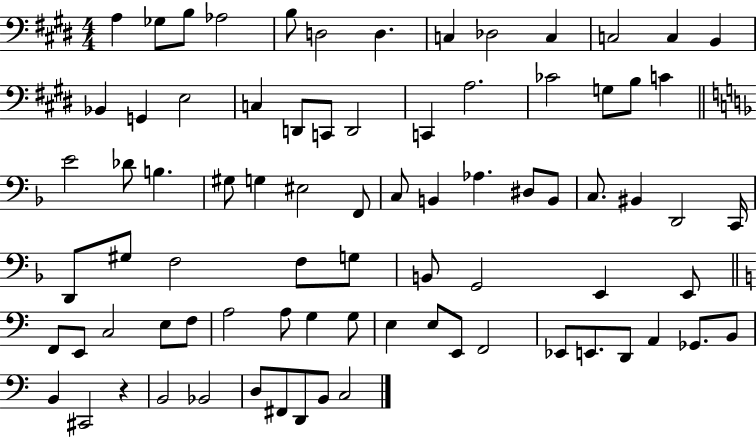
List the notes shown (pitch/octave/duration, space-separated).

A3/q Gb3/e B3/e Ab3/h B3/e D3/h D3/q. C3/q Db3/h C3/q C3/h C3/q B2/q Bb2/q G2/q E3/h C3/q D2/e C2/e D2/h C2/q A3/h. Cb4/h G3/e B3/e C4/q E4/h Db4/e B3/q. G#3/e G3/q E#3/h F2/e C3/e B2/q Ab3/q. D#3/e B2/e C3/e. B#2/q D2/h C2/s D2/e G#3/e F3/h F3/e G3/e B2/e G2/h E2/q E2/e F2/e E2/e C3/h E3/e F3/e A3/h A3/e G3/q G3/e E3/q E3/e E2/e F2/h Eb2/e E2/e. D2/e A2/q Gb2/e. B2/e B2/q C#2/h R/q B2/h Bb2/h D3/e F#2/e D2/e B2/e C3/h